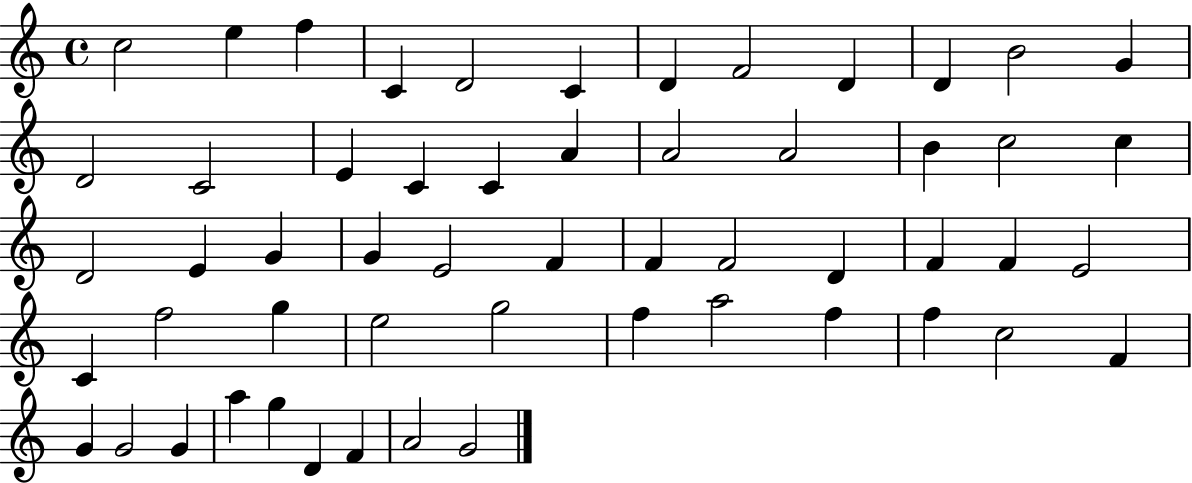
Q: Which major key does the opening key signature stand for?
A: C major